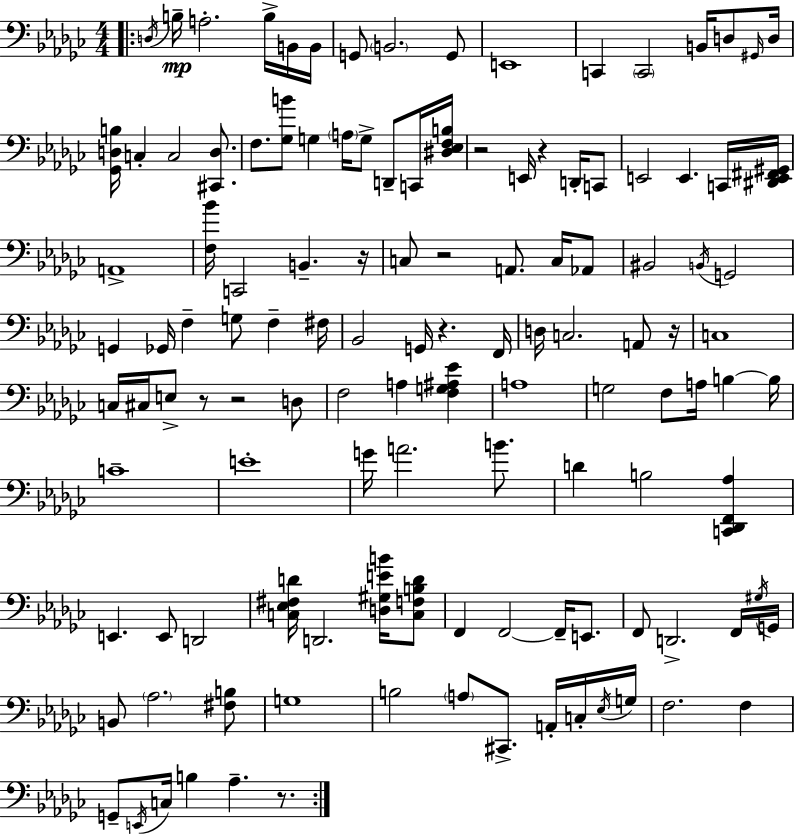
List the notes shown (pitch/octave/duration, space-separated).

{D3/s} B3/s A3/h. B3/s B2/s B2/s G2/e B2/h. G2/e E2/w C2/q C2/h B2/s D3/e {G#2/s} D3/s [Gb2,D3,B3]/s C3/q C3/h [C#2,D3]/e. F3/e. [Gb3,B4]/e G3/q A3/s G3/e D2/e C2/s [D#3,Eb3,F3,B3]/s R/h E2/s R/q D2/s C2/e E2/h E2/q. C2/s [D#2,E2,F#2,G#2]/s A2/w [F3,Bb4]/s C2/h B2/q. R/s C3/e R/h A2/e. C3/s Ab2/e B#2/h {B2/s} G2/h G2/q Gb2/s F3/q G3/e F3/q F#3/s Bb2/h G2/s R/q. F2/s D3/s C3/h. A2/e R/s C3/w C3/s C#3/s E3/e R/e R/h D3/e F3/h A3/q [F3,G3,A#3,Eb4]/q A3/w G3/h F3/e A3/s B3/q B3/s C4/w E4/w G4/s A4/h. B4/e. D4/q B3/h [C2,Db2,F2,Ab3]/q E2/q. E2/e D2/h [C3,Eb3,F#3,D4]/s D2/h. [D3,G#3,E4,B4]/s [C3,F3,B3,D4]/e F2/q F2/h F2/s E2/e. F2/e D2/h. F2/s {G#3/s} G2/s B2/e Ab3/h. [F#3,B3]/e G3/w B3/h A3/e C#2/e. A2/s C3/s {Eb3/s} G3/s F3/h. F3/q G2/e {E2/s} C3/s B3/q Ab3/q. R/e.